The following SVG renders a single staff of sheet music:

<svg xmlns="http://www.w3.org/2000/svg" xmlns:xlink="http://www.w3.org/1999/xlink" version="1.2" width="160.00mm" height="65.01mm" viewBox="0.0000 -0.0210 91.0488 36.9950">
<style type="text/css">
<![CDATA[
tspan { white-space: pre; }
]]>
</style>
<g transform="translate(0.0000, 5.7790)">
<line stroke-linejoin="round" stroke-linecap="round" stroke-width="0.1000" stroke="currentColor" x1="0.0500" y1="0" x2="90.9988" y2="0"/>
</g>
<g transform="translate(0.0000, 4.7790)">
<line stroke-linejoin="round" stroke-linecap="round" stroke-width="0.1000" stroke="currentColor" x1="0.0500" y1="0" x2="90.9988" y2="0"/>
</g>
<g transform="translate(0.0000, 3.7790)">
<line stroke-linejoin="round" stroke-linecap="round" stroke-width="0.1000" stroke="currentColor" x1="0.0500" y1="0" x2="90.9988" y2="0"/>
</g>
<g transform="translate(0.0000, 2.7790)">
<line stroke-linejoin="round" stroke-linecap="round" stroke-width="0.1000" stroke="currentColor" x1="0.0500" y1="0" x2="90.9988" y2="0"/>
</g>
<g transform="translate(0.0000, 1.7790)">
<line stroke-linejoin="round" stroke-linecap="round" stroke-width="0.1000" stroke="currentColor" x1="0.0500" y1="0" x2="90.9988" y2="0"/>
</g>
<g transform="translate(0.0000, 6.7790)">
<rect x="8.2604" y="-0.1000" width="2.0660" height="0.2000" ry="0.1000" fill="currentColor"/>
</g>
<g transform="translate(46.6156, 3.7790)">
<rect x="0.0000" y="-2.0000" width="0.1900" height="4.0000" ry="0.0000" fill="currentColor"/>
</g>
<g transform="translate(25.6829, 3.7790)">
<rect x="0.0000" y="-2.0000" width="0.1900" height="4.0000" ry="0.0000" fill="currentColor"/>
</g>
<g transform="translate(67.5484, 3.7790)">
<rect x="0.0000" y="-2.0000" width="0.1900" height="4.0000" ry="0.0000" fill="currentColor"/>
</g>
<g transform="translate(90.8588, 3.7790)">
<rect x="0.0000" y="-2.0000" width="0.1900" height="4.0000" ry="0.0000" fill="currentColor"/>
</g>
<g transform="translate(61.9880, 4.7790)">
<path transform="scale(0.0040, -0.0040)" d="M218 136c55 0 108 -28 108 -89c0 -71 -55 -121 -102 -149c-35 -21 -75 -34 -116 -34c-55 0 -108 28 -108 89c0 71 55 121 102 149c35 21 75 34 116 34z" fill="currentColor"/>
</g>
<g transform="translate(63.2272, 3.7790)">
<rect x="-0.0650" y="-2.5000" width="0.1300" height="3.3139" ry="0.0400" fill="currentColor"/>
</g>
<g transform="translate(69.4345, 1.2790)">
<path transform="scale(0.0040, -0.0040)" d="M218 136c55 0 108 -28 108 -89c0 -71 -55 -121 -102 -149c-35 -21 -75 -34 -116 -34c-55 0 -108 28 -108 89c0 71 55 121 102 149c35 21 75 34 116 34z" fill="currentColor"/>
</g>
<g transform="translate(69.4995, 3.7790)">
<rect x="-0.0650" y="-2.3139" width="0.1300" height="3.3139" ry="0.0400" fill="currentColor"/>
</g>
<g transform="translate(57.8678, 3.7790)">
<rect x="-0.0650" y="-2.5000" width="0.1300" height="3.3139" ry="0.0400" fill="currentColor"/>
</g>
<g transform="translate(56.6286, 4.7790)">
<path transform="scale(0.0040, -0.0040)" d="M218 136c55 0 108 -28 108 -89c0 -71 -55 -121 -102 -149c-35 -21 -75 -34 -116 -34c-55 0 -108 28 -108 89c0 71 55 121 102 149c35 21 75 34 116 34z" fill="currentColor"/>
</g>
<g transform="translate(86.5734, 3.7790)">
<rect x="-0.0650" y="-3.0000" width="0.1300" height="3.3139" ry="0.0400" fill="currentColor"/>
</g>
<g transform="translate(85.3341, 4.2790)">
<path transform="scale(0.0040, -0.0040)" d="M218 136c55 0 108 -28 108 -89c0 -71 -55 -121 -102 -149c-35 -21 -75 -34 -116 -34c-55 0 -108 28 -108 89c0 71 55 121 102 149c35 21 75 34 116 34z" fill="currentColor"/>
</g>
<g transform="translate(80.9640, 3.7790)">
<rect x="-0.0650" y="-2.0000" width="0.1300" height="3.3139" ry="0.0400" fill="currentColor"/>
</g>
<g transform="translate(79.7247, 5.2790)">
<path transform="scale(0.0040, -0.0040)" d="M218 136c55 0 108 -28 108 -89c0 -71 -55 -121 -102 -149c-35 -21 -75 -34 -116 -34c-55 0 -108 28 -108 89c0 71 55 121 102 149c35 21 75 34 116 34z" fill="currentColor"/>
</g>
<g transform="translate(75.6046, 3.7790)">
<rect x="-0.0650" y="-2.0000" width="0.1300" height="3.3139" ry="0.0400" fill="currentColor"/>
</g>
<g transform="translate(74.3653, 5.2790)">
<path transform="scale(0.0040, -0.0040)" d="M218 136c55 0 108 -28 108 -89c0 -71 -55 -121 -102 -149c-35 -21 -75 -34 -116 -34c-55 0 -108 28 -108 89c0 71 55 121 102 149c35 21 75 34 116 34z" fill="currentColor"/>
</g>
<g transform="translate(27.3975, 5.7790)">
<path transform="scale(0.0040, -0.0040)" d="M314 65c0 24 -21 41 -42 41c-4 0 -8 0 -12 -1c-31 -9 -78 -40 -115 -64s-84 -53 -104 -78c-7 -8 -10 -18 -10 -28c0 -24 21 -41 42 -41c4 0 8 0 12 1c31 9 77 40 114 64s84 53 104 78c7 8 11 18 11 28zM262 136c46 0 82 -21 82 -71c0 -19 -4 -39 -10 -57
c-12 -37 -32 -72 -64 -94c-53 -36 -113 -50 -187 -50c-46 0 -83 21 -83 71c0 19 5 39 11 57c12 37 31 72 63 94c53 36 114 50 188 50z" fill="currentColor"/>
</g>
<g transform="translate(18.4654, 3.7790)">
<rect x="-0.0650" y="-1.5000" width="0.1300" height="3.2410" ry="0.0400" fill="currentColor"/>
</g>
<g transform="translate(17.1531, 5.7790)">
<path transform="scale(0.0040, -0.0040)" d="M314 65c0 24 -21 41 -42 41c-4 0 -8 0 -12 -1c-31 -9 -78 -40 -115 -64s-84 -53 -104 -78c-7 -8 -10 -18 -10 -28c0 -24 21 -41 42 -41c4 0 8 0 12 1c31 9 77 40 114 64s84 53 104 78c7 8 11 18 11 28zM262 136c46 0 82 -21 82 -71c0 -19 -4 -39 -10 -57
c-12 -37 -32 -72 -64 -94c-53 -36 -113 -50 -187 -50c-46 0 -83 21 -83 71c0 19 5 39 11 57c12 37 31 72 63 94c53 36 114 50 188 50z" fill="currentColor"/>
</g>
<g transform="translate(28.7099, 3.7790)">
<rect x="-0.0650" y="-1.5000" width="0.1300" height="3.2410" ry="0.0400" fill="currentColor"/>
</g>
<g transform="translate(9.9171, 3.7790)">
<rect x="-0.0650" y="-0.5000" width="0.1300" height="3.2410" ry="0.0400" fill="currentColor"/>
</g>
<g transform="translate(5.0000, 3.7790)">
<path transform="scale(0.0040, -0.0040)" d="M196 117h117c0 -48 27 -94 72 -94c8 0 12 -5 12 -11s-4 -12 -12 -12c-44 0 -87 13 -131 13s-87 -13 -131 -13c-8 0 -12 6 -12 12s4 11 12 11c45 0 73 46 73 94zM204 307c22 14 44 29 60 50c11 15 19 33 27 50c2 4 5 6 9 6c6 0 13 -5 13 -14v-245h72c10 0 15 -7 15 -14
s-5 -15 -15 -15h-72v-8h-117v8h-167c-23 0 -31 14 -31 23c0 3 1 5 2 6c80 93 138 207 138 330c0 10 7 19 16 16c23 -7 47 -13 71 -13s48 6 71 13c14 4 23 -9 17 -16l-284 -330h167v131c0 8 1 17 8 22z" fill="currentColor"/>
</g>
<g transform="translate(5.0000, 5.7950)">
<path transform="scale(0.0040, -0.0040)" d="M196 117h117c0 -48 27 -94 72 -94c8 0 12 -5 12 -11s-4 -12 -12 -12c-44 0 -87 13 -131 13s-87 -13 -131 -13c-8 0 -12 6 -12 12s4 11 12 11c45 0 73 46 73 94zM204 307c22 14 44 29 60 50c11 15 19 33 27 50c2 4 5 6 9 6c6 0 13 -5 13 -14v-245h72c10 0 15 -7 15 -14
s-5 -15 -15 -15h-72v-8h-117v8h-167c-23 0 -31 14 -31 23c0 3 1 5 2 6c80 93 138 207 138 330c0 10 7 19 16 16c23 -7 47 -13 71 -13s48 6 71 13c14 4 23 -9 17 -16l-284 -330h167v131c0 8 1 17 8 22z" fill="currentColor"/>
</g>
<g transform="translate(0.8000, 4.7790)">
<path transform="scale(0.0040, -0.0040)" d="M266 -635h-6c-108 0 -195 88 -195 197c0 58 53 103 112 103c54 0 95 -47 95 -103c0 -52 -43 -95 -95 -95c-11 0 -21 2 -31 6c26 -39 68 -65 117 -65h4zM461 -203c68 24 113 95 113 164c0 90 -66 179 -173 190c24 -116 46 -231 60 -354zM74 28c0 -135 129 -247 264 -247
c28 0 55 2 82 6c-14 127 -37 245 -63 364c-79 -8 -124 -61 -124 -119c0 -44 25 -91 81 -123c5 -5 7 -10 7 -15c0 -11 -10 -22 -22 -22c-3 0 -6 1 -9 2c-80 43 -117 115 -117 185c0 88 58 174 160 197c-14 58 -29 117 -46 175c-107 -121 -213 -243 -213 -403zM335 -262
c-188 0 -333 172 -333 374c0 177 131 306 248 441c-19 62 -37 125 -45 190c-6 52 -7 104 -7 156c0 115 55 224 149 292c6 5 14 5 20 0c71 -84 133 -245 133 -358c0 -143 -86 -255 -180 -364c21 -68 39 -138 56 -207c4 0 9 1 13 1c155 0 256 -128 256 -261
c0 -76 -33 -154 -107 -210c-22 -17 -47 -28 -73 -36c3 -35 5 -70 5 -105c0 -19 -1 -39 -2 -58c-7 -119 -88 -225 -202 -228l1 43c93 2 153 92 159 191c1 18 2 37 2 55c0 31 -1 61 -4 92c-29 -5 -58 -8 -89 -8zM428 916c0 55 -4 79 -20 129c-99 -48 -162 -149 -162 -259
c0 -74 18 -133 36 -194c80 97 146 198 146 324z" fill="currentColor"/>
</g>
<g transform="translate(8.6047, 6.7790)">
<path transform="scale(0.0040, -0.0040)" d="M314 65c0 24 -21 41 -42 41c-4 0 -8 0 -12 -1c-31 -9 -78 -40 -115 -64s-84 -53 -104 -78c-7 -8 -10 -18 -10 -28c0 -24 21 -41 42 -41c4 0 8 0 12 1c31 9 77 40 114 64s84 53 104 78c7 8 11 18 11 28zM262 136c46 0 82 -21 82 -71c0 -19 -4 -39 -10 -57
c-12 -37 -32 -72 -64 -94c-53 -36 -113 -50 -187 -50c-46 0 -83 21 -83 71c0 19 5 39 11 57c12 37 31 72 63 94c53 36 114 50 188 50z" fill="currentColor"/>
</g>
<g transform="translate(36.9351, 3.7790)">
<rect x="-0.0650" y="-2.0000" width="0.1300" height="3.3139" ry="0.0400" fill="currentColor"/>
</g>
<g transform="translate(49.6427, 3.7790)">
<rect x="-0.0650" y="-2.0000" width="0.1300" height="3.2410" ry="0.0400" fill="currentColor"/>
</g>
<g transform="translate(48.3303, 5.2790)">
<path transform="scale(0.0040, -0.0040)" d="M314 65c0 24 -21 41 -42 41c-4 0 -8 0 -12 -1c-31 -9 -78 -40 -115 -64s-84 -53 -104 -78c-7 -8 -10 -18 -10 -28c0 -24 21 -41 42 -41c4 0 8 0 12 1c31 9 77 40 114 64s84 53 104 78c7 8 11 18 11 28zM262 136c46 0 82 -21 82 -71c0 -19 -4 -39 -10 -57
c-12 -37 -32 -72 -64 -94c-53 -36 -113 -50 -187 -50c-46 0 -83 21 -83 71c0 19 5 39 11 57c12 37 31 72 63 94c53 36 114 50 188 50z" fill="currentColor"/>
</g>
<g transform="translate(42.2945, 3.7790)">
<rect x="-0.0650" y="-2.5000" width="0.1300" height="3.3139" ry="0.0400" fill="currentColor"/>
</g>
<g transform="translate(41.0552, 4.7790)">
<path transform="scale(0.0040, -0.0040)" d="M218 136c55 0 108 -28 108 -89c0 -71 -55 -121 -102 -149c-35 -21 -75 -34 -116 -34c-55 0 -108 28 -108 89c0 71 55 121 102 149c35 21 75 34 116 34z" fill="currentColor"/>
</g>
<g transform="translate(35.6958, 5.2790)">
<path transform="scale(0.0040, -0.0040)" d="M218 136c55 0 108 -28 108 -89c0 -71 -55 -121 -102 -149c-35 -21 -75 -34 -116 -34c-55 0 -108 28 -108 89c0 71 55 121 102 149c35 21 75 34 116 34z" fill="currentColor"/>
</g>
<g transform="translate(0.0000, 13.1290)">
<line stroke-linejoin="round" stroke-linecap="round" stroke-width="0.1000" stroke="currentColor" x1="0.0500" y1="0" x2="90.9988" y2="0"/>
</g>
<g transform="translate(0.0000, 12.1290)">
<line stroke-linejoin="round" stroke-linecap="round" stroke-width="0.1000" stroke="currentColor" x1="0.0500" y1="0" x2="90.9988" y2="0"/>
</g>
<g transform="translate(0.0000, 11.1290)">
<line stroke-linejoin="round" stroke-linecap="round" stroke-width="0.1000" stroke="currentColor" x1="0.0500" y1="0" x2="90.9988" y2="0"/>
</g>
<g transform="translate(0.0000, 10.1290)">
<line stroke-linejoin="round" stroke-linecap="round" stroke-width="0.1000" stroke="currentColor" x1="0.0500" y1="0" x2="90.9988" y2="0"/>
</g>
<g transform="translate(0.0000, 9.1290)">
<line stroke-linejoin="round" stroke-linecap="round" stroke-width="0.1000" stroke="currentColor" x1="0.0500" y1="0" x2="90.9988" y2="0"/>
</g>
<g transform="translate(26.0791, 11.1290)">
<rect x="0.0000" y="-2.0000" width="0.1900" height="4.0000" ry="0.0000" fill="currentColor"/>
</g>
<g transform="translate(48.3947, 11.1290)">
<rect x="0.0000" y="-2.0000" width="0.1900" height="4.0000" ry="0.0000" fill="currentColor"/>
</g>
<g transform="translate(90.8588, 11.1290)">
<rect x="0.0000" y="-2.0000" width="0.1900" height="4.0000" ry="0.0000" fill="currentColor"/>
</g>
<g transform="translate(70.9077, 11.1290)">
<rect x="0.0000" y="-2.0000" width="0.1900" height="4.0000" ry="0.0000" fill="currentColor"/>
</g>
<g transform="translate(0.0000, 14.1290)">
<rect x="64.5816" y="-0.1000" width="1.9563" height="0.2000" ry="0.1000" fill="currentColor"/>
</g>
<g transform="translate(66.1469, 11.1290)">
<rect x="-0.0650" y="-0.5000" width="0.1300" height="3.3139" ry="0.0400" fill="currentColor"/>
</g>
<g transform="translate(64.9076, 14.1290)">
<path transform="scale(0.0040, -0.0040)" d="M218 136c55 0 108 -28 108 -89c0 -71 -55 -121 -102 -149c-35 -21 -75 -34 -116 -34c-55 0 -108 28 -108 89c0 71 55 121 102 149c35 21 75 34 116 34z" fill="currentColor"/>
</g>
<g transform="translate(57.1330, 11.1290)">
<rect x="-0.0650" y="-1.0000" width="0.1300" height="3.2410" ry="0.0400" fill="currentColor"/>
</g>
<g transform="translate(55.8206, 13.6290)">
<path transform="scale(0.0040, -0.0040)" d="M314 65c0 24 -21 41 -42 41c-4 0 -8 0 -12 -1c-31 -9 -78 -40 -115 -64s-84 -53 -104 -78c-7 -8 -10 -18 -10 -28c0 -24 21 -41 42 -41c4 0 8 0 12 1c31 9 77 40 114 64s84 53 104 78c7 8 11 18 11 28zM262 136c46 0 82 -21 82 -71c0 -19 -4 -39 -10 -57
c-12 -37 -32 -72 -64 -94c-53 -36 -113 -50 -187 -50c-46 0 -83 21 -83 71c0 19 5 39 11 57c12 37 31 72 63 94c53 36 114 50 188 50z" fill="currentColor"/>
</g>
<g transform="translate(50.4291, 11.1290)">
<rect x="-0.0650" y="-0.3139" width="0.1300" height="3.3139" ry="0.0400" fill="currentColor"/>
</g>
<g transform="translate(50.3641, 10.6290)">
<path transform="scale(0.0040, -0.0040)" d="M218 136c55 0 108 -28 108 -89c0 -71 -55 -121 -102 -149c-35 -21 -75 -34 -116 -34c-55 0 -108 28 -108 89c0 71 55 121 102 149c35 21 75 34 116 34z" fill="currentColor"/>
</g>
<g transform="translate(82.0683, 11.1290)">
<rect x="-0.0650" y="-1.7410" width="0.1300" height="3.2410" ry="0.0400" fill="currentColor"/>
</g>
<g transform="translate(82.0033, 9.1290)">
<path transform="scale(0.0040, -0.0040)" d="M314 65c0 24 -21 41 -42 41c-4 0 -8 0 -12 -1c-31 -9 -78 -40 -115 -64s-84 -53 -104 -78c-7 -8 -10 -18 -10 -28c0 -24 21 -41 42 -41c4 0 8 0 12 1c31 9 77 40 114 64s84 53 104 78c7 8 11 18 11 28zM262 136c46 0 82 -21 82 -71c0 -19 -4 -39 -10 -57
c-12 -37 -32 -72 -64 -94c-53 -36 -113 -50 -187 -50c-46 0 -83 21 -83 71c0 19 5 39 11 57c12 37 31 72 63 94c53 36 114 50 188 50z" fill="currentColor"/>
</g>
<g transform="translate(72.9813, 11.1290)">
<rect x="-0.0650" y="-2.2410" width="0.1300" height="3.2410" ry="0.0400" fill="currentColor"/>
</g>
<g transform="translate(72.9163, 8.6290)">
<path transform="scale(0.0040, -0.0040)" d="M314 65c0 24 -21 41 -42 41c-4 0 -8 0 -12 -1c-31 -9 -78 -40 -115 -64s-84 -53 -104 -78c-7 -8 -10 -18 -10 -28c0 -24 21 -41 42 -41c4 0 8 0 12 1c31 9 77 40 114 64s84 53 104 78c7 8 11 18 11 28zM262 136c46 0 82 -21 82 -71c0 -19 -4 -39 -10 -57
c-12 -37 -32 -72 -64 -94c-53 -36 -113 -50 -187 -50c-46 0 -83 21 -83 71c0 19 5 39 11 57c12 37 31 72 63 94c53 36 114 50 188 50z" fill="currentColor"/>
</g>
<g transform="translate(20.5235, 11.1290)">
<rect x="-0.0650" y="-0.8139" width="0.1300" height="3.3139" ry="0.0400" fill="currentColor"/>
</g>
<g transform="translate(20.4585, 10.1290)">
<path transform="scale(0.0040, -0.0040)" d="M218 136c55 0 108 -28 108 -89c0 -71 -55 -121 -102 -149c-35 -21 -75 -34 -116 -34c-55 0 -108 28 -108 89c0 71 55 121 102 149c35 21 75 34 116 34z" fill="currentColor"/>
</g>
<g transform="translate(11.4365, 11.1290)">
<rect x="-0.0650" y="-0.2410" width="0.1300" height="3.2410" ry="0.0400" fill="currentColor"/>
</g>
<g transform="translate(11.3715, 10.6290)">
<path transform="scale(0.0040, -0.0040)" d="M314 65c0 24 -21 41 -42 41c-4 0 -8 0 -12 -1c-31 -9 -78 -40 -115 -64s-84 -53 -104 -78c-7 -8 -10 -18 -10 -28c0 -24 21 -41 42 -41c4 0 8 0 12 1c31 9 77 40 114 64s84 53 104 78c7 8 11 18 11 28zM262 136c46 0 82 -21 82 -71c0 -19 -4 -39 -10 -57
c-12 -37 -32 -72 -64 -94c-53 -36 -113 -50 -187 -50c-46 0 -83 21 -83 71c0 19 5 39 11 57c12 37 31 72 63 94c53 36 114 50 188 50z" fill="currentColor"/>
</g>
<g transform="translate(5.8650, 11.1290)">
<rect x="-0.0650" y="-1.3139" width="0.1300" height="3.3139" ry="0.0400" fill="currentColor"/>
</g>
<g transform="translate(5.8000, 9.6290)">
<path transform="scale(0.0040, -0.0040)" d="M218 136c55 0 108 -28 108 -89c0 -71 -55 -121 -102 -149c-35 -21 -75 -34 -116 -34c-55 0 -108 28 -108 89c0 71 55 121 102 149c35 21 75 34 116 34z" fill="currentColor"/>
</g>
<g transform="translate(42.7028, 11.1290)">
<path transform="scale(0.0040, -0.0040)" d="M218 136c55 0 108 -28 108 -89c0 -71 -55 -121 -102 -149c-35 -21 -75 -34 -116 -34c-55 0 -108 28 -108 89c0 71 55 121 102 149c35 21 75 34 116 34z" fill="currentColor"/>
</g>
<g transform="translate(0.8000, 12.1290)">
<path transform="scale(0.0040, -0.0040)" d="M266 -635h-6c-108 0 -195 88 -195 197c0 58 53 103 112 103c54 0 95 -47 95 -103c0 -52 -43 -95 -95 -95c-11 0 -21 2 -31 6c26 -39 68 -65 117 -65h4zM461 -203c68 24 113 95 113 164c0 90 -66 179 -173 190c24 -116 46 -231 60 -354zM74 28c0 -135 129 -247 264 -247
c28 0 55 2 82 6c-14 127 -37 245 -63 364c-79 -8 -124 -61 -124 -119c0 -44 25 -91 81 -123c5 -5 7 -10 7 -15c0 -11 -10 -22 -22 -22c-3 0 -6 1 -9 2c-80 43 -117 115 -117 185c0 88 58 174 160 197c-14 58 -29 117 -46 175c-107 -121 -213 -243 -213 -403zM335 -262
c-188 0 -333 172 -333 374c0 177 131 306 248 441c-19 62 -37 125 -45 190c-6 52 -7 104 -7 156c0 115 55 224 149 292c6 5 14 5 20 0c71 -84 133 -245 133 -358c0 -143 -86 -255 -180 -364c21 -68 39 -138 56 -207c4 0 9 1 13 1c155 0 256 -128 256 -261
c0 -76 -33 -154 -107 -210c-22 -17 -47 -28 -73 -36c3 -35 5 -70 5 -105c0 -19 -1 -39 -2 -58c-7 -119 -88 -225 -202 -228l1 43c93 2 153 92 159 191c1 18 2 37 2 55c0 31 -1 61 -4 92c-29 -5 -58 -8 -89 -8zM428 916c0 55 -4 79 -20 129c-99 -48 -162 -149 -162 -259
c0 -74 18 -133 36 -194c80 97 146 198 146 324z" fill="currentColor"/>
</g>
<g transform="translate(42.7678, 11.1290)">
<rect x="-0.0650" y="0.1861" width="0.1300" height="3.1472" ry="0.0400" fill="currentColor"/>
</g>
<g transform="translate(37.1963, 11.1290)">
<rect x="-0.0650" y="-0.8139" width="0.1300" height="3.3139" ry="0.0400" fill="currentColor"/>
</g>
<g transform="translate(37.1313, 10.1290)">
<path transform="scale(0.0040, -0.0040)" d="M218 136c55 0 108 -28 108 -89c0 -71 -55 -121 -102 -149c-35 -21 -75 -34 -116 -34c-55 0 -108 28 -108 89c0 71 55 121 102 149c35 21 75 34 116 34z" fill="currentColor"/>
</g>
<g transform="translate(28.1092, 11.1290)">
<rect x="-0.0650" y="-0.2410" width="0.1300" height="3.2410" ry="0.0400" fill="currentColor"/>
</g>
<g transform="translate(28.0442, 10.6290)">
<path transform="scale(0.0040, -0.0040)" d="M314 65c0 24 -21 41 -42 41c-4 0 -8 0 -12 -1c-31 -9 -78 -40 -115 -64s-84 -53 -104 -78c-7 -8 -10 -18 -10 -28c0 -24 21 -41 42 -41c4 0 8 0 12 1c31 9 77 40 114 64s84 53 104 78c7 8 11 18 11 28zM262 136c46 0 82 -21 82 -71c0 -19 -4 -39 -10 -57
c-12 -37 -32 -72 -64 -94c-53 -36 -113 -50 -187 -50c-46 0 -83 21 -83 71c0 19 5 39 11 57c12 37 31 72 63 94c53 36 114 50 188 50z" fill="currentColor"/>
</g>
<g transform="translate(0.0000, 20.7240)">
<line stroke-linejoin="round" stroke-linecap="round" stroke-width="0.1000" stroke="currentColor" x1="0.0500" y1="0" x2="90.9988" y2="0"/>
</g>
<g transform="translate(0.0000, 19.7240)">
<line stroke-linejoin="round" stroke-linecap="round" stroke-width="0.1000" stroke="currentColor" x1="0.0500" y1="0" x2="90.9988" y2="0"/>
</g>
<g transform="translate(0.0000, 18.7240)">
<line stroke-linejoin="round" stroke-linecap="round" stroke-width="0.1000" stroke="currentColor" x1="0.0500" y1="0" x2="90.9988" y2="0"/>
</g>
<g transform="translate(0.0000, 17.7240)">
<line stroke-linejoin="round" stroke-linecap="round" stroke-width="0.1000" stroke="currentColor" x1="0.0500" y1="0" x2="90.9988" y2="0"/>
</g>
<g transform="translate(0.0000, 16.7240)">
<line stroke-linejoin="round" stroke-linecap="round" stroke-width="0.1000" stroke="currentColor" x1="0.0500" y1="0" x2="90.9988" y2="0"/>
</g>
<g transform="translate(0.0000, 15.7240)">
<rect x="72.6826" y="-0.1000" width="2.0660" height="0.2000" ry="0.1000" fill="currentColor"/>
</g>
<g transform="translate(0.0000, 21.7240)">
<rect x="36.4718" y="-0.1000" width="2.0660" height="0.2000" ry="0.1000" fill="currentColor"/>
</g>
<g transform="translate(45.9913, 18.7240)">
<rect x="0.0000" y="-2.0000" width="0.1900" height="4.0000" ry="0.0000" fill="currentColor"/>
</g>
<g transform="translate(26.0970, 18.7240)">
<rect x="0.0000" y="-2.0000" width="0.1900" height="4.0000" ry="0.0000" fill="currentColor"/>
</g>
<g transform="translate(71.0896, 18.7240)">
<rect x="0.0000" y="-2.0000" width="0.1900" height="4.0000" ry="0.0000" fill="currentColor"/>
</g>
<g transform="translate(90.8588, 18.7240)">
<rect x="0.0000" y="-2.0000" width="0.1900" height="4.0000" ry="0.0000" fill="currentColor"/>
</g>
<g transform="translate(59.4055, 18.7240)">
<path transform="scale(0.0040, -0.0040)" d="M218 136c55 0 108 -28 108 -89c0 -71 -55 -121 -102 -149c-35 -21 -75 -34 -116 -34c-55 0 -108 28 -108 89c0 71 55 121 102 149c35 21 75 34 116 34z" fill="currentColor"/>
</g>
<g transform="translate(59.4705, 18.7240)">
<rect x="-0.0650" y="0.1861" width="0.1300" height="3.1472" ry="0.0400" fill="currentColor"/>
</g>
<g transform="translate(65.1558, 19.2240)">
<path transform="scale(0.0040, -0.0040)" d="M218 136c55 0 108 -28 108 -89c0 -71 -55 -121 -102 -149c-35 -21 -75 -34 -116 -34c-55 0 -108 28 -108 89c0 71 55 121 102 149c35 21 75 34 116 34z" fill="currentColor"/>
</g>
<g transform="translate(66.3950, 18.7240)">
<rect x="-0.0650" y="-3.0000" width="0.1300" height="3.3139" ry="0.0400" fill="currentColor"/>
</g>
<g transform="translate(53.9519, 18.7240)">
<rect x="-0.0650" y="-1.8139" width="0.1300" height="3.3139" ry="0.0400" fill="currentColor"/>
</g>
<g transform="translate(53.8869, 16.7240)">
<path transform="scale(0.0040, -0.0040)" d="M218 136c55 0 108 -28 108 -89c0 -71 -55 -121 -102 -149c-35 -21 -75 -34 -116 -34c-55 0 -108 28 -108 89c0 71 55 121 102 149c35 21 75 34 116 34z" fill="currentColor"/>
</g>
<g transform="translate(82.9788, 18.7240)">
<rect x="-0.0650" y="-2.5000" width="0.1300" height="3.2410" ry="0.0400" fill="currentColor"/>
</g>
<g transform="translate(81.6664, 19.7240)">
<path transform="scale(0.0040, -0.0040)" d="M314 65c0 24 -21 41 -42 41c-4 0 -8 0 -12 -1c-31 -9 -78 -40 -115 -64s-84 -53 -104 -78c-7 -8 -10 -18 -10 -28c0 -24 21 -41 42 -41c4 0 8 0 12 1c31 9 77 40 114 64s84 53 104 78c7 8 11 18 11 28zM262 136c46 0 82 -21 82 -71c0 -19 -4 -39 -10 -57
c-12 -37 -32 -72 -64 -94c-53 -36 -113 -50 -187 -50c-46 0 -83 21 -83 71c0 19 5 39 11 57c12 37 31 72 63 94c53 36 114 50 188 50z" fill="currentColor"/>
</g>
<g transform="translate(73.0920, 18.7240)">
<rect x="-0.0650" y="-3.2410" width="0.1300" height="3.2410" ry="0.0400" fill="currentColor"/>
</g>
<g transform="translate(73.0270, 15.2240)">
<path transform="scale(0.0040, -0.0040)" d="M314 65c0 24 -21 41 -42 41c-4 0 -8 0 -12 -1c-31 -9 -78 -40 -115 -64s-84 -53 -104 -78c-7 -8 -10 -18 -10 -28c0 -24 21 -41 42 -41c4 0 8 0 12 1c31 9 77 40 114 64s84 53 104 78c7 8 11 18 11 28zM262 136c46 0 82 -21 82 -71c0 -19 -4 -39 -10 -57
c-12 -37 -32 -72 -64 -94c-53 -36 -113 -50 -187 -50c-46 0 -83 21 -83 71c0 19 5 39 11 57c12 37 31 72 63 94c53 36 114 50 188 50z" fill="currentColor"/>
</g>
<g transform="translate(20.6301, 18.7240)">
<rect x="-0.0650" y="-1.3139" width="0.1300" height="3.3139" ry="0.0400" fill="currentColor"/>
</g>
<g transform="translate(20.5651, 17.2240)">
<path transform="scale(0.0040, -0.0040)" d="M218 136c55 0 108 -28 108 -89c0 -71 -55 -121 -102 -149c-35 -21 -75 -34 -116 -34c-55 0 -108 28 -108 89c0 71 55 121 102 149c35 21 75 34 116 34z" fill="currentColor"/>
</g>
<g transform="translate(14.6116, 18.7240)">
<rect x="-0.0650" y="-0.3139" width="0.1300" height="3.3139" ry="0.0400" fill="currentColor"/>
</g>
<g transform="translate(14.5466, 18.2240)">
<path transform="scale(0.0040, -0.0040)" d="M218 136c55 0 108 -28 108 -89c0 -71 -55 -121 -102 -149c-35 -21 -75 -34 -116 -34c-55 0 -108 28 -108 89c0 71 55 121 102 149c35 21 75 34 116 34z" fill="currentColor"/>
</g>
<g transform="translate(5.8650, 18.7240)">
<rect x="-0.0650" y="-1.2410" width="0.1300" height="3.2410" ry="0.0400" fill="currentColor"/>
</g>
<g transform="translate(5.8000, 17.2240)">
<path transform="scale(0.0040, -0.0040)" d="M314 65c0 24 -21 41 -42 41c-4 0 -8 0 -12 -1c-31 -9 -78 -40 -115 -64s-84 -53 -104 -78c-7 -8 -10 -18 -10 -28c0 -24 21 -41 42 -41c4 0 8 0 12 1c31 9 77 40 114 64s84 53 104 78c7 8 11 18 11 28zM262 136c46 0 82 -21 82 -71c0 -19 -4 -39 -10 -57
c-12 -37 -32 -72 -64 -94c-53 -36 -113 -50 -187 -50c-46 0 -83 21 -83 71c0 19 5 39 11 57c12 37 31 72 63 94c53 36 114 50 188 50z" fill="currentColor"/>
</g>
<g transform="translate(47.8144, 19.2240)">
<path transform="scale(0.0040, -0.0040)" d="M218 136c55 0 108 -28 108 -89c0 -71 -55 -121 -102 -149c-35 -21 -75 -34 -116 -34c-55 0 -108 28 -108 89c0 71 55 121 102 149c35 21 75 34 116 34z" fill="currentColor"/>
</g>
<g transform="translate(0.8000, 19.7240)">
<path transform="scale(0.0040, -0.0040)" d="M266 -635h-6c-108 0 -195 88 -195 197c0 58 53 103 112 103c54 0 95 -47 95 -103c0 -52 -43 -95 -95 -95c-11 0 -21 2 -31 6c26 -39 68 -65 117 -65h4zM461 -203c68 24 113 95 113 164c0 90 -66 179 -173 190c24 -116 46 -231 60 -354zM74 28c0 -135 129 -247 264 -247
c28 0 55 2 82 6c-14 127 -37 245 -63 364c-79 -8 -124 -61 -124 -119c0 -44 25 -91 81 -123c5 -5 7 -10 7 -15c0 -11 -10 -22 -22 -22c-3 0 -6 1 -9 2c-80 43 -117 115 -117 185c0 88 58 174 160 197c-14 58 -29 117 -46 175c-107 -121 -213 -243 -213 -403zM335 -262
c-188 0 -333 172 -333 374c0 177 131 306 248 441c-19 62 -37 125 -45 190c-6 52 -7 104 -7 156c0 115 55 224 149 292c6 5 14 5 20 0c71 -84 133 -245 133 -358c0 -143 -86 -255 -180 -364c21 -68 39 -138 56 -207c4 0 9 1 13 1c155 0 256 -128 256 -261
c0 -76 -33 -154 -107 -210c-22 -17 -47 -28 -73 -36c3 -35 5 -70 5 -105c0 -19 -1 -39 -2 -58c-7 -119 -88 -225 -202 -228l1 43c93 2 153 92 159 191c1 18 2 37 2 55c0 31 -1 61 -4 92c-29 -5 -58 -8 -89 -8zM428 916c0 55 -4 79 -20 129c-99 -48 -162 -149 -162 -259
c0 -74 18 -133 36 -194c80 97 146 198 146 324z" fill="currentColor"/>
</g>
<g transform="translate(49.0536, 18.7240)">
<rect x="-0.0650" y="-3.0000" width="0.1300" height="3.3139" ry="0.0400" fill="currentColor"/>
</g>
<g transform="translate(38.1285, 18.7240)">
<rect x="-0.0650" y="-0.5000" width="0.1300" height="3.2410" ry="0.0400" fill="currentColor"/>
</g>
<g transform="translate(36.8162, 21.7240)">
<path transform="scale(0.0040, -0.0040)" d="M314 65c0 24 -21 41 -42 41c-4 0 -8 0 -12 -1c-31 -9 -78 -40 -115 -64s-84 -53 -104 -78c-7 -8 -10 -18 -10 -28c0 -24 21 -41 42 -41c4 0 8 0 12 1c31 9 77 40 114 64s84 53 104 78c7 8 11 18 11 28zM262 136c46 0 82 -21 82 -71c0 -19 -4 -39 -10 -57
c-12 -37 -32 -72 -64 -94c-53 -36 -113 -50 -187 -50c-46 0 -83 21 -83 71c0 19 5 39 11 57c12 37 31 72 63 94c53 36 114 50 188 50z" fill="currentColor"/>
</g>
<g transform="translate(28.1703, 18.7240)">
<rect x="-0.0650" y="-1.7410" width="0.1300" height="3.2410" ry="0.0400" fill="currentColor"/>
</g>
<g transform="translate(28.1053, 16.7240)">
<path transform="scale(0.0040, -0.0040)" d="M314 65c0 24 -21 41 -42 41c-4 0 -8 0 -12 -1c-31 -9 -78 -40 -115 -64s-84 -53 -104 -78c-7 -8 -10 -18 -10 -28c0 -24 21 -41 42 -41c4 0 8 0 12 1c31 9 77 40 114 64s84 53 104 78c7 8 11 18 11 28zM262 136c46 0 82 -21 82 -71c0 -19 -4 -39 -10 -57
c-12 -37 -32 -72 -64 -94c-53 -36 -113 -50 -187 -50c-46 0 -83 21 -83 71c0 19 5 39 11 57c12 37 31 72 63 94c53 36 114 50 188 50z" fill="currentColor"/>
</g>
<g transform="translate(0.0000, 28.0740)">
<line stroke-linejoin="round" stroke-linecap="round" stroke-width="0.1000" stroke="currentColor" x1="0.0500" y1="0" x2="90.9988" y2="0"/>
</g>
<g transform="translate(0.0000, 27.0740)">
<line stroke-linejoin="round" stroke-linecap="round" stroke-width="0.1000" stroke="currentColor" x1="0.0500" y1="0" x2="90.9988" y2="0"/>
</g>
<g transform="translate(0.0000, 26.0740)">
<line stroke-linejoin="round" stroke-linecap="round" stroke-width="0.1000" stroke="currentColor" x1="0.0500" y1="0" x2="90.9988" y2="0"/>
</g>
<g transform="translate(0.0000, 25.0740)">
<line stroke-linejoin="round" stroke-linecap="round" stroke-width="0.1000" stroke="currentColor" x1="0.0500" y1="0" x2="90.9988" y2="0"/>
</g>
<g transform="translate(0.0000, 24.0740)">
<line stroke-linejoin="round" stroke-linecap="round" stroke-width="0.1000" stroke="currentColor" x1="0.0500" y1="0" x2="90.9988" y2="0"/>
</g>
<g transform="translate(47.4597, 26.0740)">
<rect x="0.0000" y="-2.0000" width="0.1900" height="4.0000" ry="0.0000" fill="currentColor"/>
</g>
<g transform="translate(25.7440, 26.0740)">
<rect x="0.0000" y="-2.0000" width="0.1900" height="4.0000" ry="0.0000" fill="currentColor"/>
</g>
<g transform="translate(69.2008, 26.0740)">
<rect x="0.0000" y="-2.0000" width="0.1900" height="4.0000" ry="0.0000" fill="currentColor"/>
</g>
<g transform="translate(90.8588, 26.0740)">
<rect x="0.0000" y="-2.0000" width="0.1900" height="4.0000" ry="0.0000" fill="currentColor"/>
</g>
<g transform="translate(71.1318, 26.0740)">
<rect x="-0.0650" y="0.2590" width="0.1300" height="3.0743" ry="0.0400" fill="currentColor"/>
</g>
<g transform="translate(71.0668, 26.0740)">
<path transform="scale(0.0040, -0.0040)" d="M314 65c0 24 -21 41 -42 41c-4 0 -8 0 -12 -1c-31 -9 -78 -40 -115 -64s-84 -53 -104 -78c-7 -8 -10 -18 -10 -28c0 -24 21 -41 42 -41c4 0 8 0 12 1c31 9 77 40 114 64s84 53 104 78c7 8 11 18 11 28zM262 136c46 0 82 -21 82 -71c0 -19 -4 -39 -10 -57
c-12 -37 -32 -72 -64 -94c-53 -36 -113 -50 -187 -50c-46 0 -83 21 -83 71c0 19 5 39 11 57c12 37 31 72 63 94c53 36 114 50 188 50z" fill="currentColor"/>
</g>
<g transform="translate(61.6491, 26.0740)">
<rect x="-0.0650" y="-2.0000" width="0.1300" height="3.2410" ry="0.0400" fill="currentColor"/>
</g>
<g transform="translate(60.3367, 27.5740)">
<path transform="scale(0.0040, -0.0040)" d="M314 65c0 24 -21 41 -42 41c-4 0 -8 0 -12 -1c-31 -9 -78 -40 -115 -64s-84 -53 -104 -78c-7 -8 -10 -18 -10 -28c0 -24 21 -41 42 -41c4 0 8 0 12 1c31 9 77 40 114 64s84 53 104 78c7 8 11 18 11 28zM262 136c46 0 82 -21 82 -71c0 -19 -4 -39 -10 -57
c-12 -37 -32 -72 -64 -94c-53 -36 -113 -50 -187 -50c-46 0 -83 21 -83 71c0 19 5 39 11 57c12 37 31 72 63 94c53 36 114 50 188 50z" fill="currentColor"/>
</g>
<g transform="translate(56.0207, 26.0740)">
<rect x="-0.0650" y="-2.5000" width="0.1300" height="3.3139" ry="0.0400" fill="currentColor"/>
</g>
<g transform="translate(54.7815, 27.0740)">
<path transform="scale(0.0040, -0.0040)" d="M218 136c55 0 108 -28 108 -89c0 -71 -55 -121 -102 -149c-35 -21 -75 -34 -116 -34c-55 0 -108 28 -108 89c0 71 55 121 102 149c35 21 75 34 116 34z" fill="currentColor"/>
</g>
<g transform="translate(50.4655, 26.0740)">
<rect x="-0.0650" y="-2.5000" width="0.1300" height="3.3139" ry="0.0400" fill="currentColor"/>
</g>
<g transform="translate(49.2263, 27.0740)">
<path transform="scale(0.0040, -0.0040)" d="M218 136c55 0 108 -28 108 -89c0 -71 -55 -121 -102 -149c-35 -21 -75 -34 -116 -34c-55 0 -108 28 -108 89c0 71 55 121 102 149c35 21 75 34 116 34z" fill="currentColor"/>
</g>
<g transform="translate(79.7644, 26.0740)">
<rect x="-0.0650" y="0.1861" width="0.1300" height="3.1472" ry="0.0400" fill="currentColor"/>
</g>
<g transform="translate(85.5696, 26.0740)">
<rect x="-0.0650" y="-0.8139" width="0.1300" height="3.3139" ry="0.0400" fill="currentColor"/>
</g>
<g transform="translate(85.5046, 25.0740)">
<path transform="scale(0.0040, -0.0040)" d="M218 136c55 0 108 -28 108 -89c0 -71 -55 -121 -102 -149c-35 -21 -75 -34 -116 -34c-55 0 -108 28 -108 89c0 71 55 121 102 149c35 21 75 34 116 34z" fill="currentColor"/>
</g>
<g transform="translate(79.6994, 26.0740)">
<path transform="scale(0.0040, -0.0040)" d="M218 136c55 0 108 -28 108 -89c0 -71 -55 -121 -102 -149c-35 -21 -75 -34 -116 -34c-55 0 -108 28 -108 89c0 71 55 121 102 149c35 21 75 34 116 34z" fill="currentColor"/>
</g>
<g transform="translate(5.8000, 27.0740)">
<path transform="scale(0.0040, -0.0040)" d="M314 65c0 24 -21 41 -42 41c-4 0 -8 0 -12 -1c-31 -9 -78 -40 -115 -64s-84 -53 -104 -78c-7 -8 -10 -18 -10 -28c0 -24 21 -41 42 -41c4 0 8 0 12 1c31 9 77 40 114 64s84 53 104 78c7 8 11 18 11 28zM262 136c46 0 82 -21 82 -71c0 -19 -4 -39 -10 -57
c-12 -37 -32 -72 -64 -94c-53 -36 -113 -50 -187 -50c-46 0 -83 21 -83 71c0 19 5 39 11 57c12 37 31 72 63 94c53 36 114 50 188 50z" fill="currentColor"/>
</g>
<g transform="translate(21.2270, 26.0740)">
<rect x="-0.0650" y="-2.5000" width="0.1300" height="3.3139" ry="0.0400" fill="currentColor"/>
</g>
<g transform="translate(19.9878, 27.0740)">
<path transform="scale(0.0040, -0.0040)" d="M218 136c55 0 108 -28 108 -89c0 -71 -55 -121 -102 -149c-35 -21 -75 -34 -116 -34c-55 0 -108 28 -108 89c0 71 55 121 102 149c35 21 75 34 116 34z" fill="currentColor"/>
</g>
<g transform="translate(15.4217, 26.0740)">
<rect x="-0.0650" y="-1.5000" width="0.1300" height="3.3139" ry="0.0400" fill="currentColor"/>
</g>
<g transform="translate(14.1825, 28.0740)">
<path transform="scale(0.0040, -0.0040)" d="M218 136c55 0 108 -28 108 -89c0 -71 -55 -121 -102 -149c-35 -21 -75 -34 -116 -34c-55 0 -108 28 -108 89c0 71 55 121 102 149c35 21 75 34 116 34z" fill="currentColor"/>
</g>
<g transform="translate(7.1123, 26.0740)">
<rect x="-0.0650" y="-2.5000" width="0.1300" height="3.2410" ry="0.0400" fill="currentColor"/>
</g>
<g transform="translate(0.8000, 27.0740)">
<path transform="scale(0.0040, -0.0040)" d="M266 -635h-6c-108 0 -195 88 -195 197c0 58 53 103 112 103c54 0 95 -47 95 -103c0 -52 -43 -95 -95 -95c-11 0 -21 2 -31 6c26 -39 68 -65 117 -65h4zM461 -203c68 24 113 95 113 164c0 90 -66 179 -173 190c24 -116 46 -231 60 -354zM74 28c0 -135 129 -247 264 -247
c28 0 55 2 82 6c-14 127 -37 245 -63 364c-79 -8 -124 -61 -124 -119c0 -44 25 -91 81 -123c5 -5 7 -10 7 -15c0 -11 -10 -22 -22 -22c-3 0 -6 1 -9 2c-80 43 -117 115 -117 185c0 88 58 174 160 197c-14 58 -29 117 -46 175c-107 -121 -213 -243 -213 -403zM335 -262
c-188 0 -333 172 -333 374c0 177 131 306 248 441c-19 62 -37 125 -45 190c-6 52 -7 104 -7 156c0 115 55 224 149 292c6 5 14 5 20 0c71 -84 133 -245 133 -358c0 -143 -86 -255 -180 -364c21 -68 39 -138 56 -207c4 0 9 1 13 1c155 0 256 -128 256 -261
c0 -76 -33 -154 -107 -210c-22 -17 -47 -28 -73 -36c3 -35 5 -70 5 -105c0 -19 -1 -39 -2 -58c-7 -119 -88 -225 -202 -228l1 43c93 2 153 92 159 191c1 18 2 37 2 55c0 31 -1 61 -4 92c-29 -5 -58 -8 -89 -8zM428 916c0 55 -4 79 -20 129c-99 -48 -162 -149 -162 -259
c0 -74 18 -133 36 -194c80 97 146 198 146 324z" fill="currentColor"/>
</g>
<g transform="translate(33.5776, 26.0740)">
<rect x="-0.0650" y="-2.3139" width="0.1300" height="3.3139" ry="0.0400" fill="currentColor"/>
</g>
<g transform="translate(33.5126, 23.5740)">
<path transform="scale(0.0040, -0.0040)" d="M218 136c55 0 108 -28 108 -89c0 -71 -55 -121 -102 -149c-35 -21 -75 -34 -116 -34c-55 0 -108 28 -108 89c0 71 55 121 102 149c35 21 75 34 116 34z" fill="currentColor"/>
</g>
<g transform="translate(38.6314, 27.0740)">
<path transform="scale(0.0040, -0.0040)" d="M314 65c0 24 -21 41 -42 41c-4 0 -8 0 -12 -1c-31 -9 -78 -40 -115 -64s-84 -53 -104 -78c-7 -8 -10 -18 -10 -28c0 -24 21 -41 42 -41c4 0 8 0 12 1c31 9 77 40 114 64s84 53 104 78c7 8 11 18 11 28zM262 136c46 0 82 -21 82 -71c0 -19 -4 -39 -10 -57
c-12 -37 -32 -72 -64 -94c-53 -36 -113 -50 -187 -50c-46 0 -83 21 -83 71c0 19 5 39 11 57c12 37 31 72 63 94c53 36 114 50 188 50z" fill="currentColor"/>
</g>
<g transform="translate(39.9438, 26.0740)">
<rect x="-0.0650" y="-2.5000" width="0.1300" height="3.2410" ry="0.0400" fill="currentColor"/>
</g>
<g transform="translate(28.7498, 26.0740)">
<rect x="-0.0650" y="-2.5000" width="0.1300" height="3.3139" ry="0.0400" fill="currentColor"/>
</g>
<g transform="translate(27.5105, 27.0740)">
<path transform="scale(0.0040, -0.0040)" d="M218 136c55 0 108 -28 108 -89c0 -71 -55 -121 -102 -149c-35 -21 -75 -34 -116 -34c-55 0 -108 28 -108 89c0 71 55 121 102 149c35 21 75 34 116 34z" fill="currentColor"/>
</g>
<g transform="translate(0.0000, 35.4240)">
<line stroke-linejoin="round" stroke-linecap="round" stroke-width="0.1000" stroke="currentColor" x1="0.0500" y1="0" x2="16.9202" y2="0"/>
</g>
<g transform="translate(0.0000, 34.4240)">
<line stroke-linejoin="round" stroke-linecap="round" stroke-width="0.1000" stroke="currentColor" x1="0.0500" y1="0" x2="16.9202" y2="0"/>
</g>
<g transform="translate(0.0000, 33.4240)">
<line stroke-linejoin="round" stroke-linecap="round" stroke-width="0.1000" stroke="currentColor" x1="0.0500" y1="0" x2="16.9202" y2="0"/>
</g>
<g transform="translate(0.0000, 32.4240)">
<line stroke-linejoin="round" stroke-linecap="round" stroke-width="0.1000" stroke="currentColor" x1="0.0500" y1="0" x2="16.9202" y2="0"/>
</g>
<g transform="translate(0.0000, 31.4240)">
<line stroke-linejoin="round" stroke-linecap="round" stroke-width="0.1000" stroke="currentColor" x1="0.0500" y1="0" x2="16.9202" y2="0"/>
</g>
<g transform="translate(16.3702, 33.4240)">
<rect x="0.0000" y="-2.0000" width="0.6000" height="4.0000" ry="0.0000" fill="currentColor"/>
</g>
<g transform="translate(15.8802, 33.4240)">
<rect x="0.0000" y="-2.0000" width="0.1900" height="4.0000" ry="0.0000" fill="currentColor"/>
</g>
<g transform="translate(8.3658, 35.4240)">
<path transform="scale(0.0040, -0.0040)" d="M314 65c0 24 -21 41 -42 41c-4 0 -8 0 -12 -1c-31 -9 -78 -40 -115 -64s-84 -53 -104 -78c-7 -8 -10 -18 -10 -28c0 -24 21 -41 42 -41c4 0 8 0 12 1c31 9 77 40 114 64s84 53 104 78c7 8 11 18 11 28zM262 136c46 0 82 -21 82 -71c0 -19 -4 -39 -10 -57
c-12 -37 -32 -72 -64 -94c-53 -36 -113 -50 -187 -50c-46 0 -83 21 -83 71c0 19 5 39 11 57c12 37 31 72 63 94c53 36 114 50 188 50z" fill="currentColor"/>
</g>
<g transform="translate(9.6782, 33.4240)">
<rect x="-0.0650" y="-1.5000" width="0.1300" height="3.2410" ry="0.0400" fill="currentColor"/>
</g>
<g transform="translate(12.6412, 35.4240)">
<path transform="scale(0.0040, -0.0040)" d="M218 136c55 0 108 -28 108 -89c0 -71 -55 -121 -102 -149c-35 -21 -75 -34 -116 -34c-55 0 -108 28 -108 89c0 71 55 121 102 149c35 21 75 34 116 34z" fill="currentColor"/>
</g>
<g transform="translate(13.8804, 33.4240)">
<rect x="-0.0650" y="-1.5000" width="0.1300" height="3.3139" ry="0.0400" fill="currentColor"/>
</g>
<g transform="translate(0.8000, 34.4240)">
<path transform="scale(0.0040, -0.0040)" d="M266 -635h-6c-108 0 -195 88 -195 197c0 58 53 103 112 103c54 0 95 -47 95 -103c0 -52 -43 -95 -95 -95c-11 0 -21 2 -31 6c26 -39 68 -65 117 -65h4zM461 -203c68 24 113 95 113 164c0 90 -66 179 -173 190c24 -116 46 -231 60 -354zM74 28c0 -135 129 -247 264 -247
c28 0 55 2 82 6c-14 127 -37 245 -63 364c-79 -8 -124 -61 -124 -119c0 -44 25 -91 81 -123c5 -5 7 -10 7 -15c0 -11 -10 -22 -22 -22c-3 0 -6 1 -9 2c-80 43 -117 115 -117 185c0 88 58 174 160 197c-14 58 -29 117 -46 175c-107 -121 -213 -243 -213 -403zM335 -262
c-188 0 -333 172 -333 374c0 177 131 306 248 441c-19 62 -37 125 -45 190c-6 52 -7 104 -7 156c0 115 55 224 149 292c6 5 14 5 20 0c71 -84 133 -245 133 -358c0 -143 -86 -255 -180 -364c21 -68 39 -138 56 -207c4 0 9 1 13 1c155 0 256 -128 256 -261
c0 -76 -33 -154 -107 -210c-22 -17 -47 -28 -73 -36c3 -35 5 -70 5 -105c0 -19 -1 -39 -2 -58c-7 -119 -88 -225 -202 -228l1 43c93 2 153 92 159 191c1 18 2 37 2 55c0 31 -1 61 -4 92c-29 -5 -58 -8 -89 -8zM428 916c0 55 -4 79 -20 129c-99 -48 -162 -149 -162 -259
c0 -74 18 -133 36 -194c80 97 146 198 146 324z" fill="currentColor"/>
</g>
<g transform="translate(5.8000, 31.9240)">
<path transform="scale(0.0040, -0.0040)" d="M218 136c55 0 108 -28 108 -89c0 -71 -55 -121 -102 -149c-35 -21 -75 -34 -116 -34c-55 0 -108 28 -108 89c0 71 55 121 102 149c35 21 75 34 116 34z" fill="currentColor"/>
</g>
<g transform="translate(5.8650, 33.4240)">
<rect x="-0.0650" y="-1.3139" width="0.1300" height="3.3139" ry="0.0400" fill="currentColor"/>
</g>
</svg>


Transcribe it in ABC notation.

X:1
T:
M:4/4
L:1/8
K:C
C4 E4 | E4 F2 G2 | F4 G2 G2 | g2 F2 F2 A2 |
e2 c4 d2 | c4 d2 B2 | c2 D4 C2 | g4 f4 |
e4 c2 e2 | f4 C4 | A2 f2 B2 A2 | b4 G4 |
G4 E2 G2 | G2 g2 G4 | G2 G2 F4 | B4 B2 d2 |
e2 E4 E2 |]